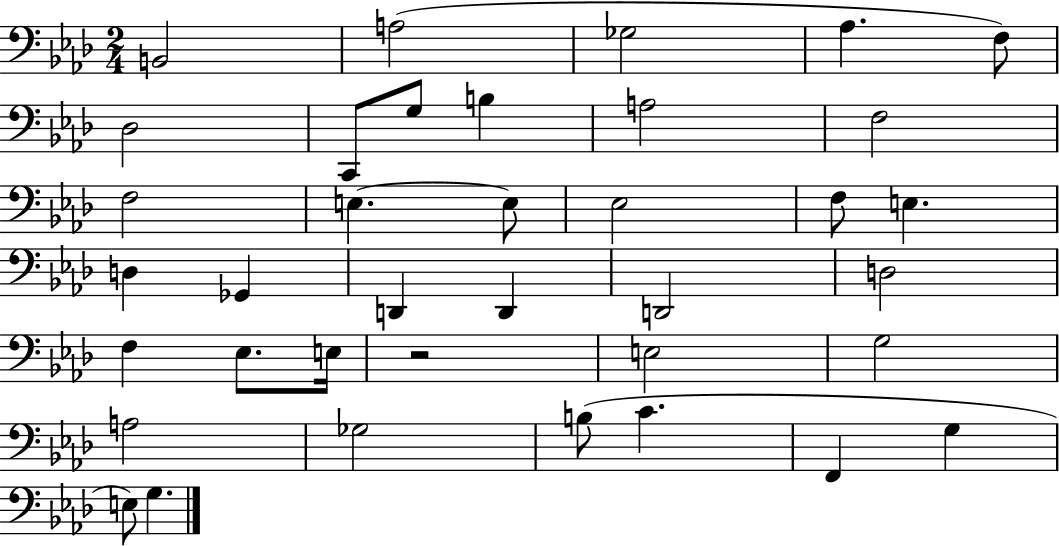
{
  \clef bass
  \numericTimeSignature
  \time 2/4
  \key aes \major
  b,2 | a2( | ges2 | aes4. f8) | \break des2 | c,8 g8 b4 | a2 | f2 | \break f2 | e4.~ e8 | ees2 | f8 e4. | \break d4 ges,4 | d,4 d,4 | d,2 | d2 | \break f4 ees8. e16 | r2 | e2 | g2 | \break a2 | ges2 | b8( c'4. | f,4 g4 | \break e8) g4. | \bar "|."
}